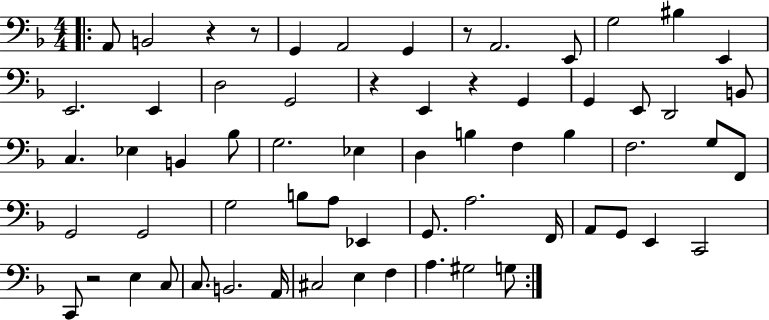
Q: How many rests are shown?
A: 6